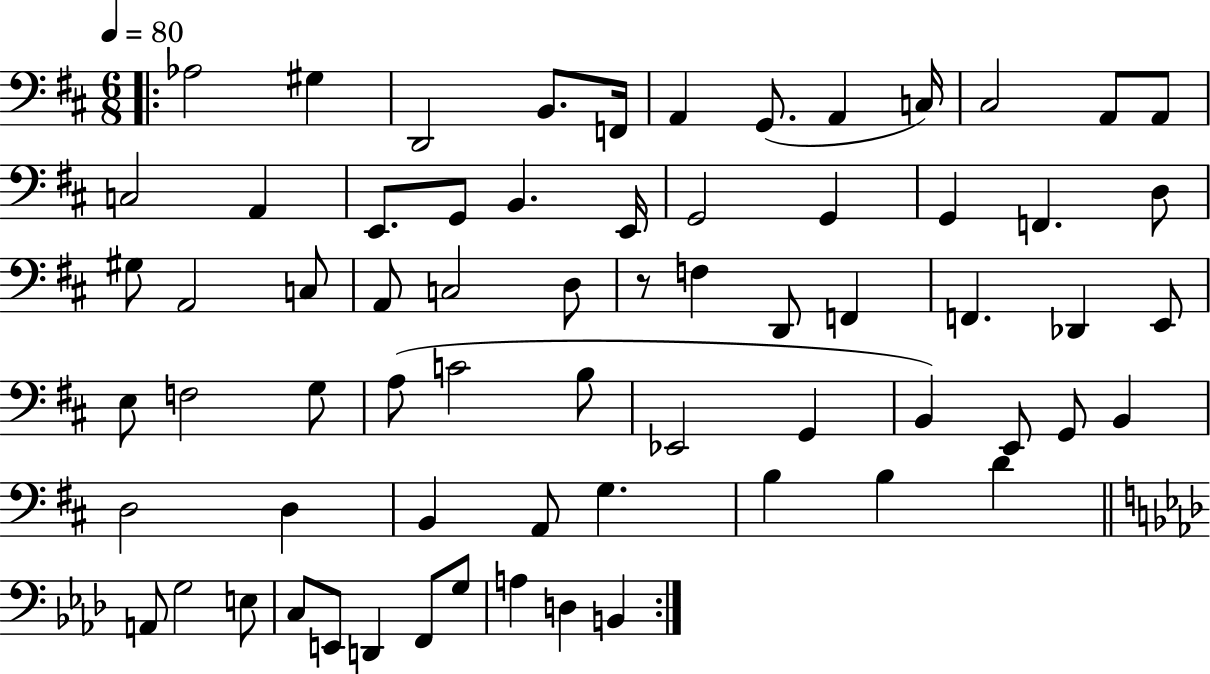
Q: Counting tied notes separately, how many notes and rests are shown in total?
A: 67